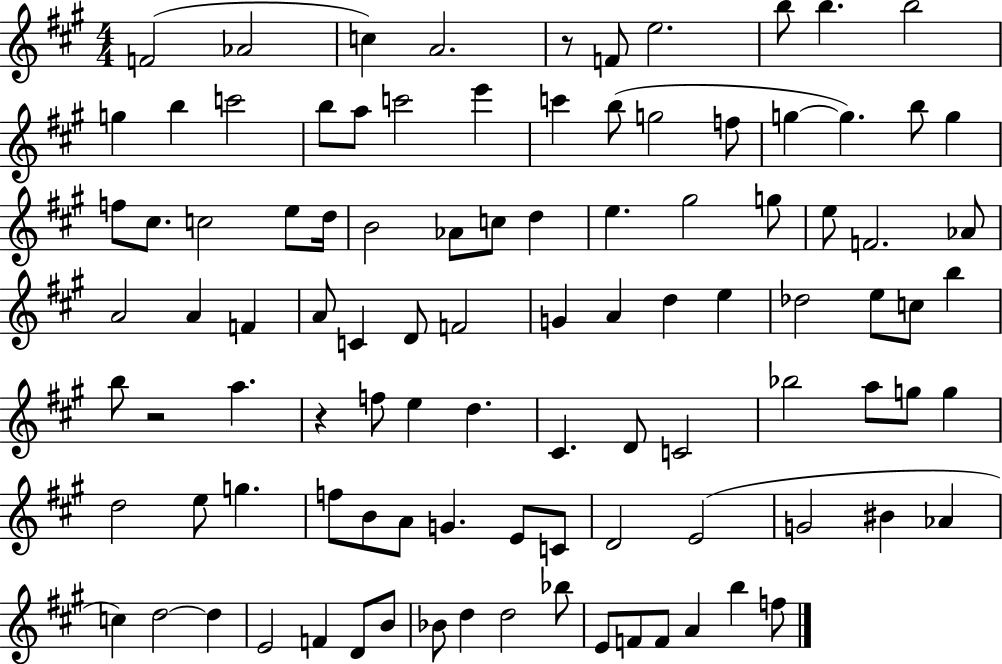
{
  \clef treble
  \numericTimeSignature
  \time 4/4
  \key a \major
  f'2( aes'2 | c''4) a'2. | r8 f'8 e''2. | b''8 b''4. b''2 | \break g''4 b''4 c'''2 | b''8 a''8 c'''2 e'''4 | c'''4 b''8( g''2 f''8 | g''4~ g''4.) b''8 g''4 | \break f''8 cis''8. c''2 e''8 d''16 | b'2 aes'8 c''8 d''4 | e''4. gis''2 g''8 | e''8 f'2. aes'8 | \break a'2 a'4 f'4 | a'8 c'4 d'8 f'2 | g'4 a'4 d''4 e''4 | des''2 e''8 c''8 b''4 | \break b''8 r2 a''4. | r4 f''8 e''4 d''4. | cis'4. d'8 c'2 | bes''2 a''8 g''8 g''4 | \break d''2 e''8 g''4. | f''8 b'8 a'8 g'4. e'8 c'8 | d'2 e'2( | g'2 bis'4 aes'4 | \break c''4) d''2~ d''4 | e'2 f'4 d'8 b'8 | bes'8 d''4 d''2 bes''8 | e'8 f'8 f'8 a'4 b''4 f''8 | \break \bar "|."
}